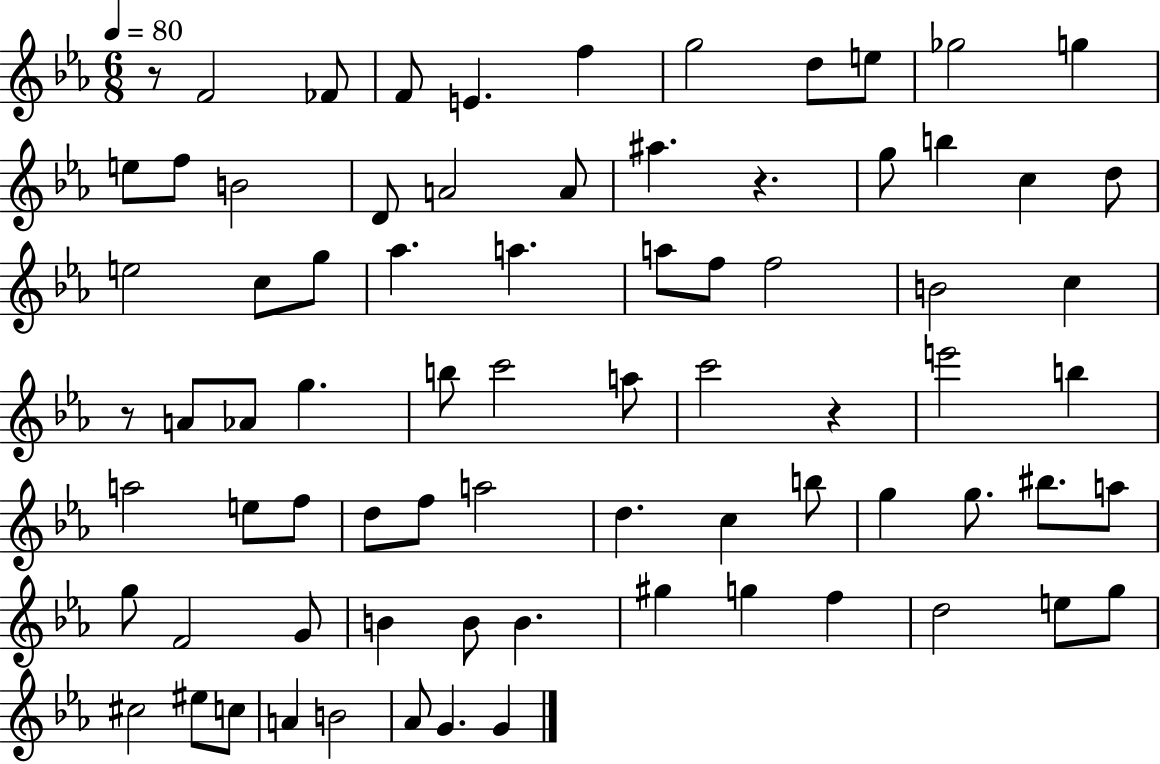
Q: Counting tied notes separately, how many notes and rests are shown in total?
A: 77